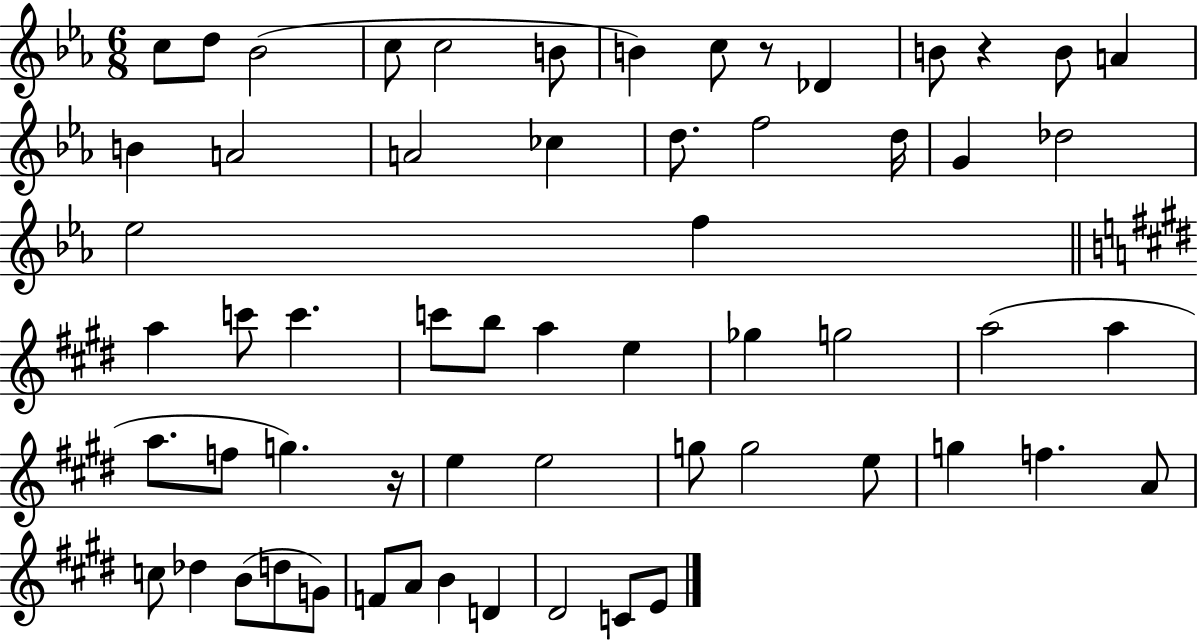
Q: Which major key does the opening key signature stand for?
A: Eb major